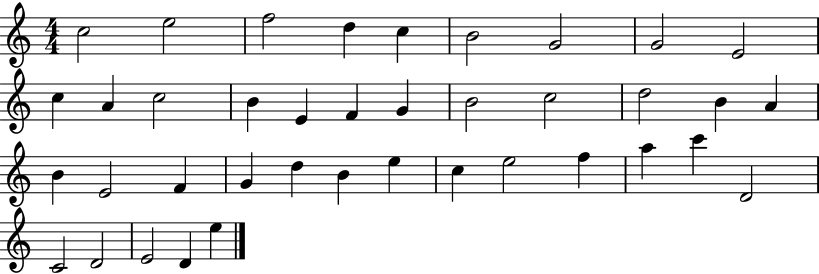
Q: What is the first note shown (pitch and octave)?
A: C5